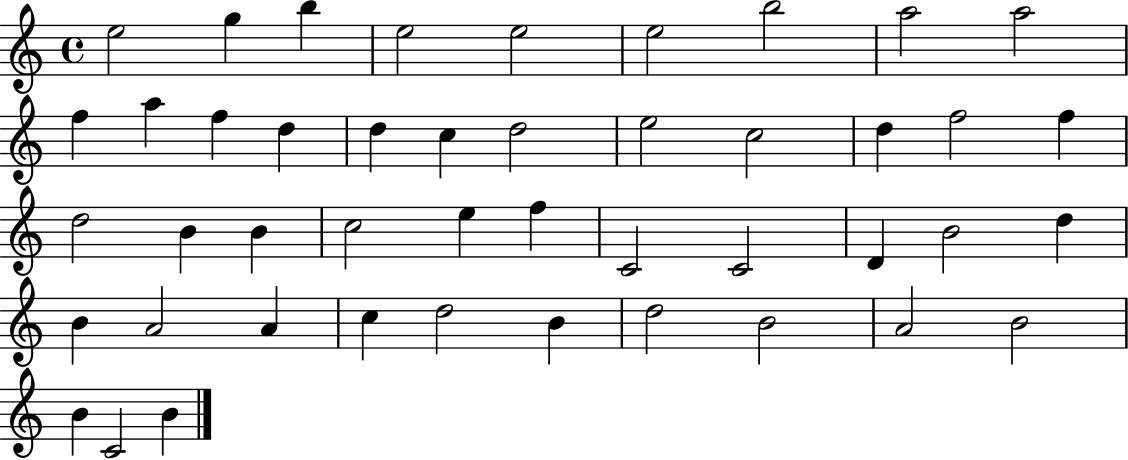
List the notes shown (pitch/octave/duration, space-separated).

E5/h G5/q B5/q E5/h E5/h E5/h B5/h A5/h A5/h F5/q A5/q F5/q D5/q D5/q C5/q D5/h E5/h C5/h D5/q F5/h F5/q D5/h B4/q B4/q C5/h E5/q F5/q C4/h C4/h D4/q B4/h D5/q B4/q A4/h A4/q C5/q D5/h B4/q D5/h B4/h A4/h B4/h B4/q C4/h B4/q